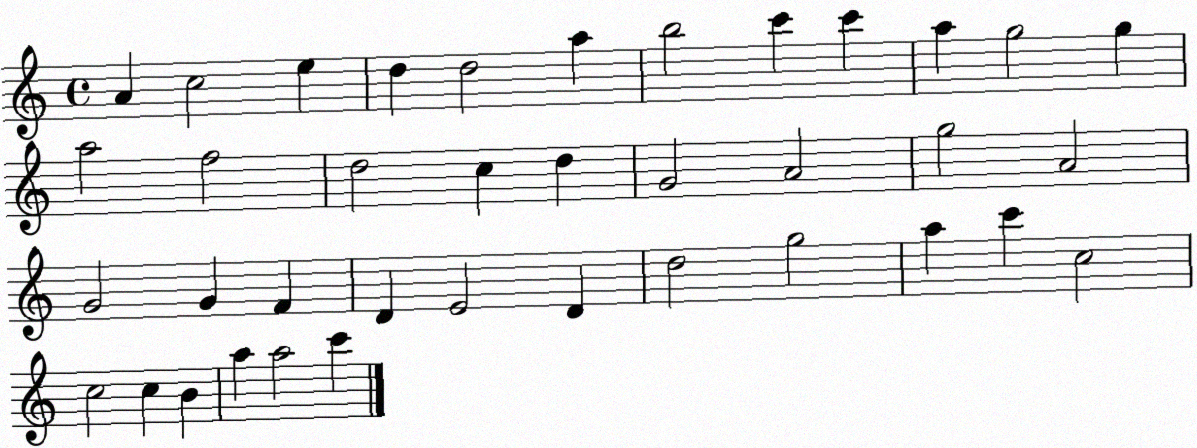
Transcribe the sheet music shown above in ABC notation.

X:1
T:
M:C
L:1/8
K:C
A2 c4 e2 | d2 d4 a2 | b4 c'2 c'2 | a2 g4 g2 |
a4 f4 | d4 c2 d2 | G4 A4 | g4 A4 |
G4 G2 F2 | D2 E4 D2 | d4 g4 | a2 c'2 c4 |
c4 c2 B2 | a2 a4 c'2 |]